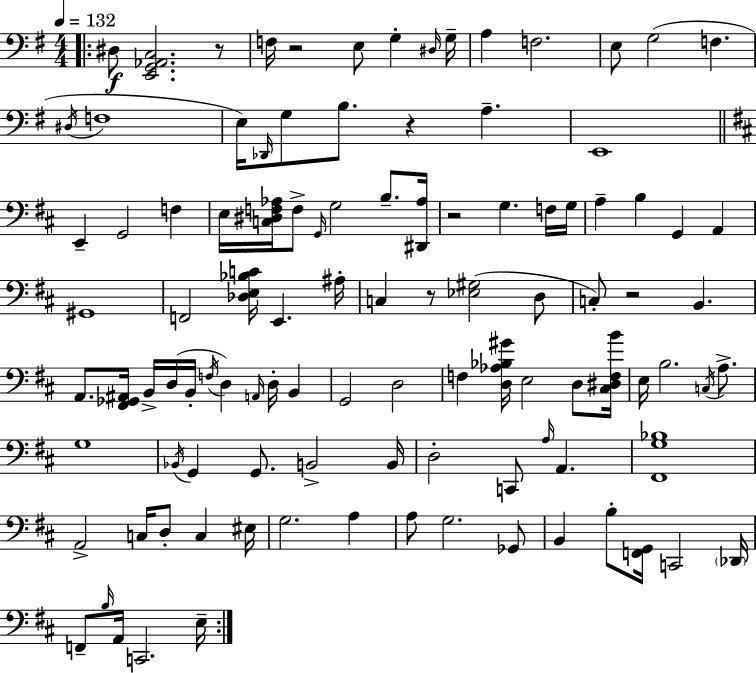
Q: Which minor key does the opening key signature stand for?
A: E minor